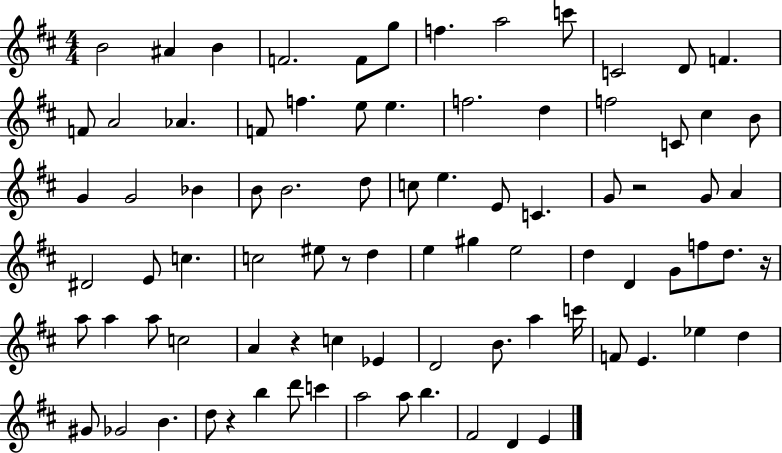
B4/h A#4/q B4/q F4/h. F4/e G5/e F5/q. A5/h C6/e C4/h D4/e F4/q. F4/e A4/h Ab4/q. F4/e F5/q. E5/e E5/q. F5/h. D5/q F5/h C4/e C#5/q B4/e G4/q G4/h Bb4/q B4/e B4/h. D5/e C5/e E5/q. E4/e C4/q. G4/e R/h G4/e A4/q D#4/h E4/e C5/q. C5/h E#5/e R/e D5/q E5/q G#5/q E5/h D5/q D4/q G4/e F5/e D5/e. R/s A5/e A5/q A5/e C5/h A4/q R/q C5/q Eb4/q D4/h B4/e. A5/q C6/s F4/e E4/q. Eb5/q D5/q G#4/e Gb4/h B4/q. D5/e R/q B5/q D6/e C6/q A5/h A5/e B5/q. F#4/h D4/q E4/q